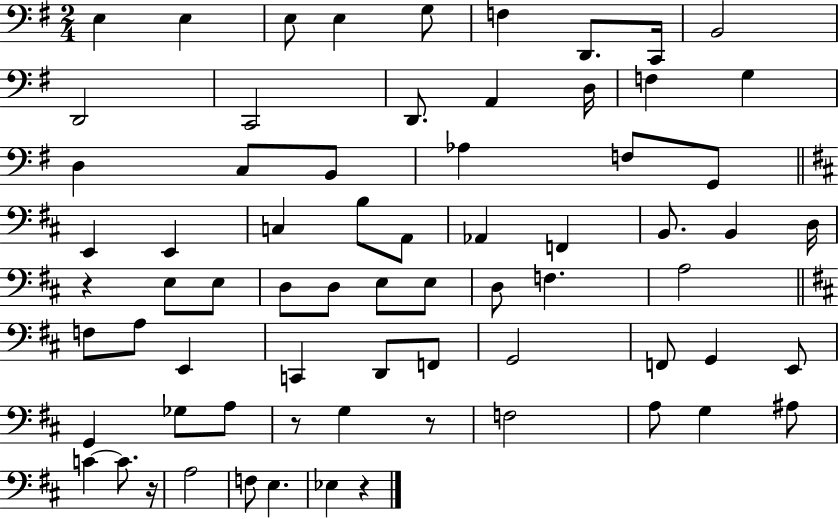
E3/q E3/q E3/e E3/q G3/e F3/q D2/e. C2/s B2/h D2/h C2/h D2/e. A2/q D3/s F3/q G3/q D3/q C3/e B2/e Ab3/q F3/e G2/e E2/q E2/q C3/q B3/e A2/e Ab2/q F2/q B2/e. B2/q D3/s R/q E3/e E3/e D3/e D3/e E3/e E3/e D3/e F3/q. A3/h F3/e A3/e E2/q C2/q D2/e F2/e G2/h F2/e G2/q E2/e G2/q Gb3/e A3/e R/e G3/q R/e F3/h A3/e G3/q A#3/e C4/q C4/e. R/s A3/h F3/e E3/q. Eb3/q R/q